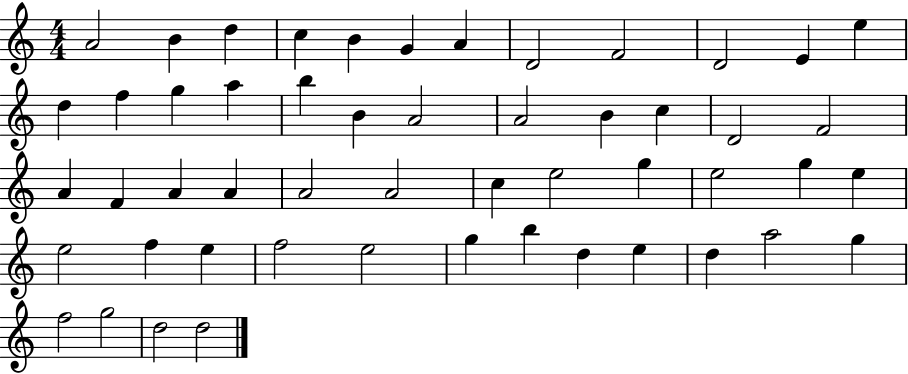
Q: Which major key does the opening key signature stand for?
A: C major